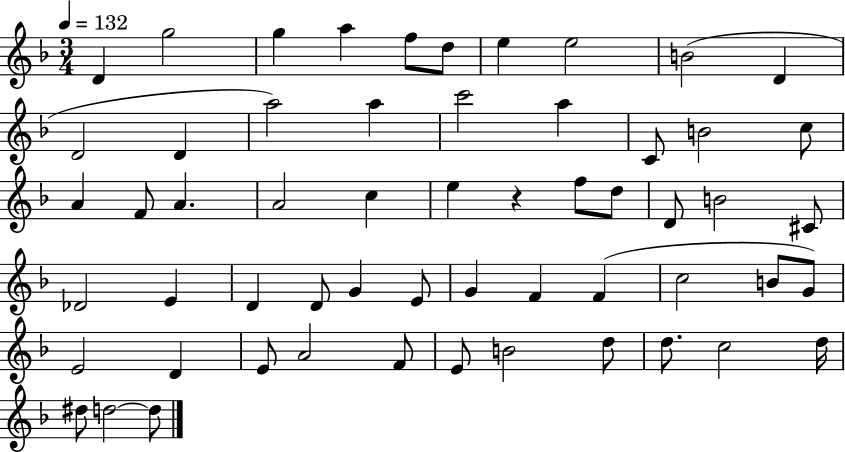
{
  \clef treble
  \numericTimeSignature
  \time 3/4
  \key f \major
  \tempo 4 = 132
  d'4 g''2 | g''4 a''4 f''8 d''8 | e''4 e''2 | b'2( d'4 | \break d'2 d'4 | a''2) a''4 | c'''2 a''4 | c'8 b'2 c''8 | \break a'4 f'8 a'4. | a'2 c''4 | e''4 r4 f''8 d''8 | d'8 b'2 cis'8 | \break des'2 e'4 | d'4 d'8 g'4 e'8 | g'4 f'4 f'4( | c''2 b'8 g'8) | \break e'2 d'4 | e'8 a'2 f'8 | e'8 b'2 d''8 | d''8. c''2 d''16 | \break dis''8 d''2~ d''8 | \bar "|."
}